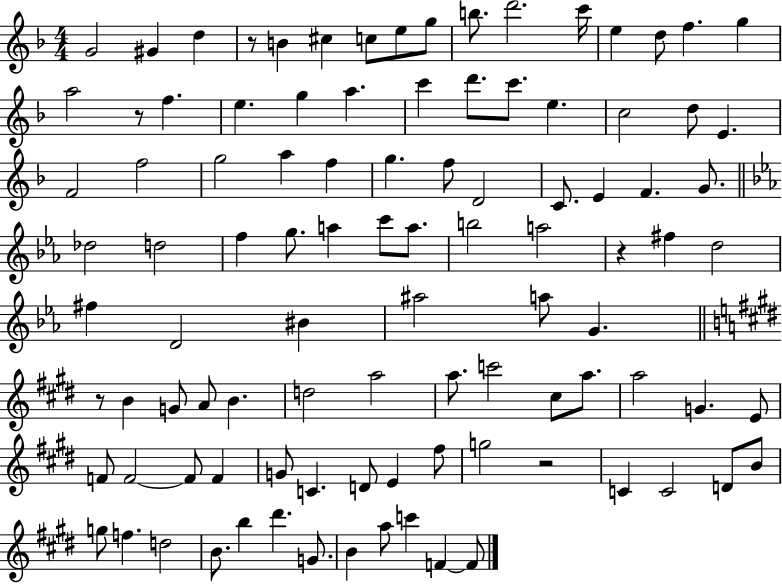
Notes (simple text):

G4/h G#4/q D5/q R/e B4/q C#5/q C5/e E5/e G5/e B5/e. D6/h. C6/s E5/q D5/e F5/q. G5/q A5/h R/e F5/q. E5/q. G5/q A5/q. C6/q D6/e. C6/e. E5/q. C5/h D5/e E4/q. F4/h F5/h G5/h A5/q F5/q G5/q. F5/e D4/h C4/e. E4/q F4/q. G4/e. Db5/h D5/h F5/q G5/e. A5/q C6/e A5/e. B5/h A5/h R/q F#5/q D5/h F#5/q D4/h B#4/q A#5/h A5/e G4/q. R/e B4/q G4/e A4/e B4/q. D5/h A5/h A5/e. C6/h C#5/e A5/e. A5/h G4/q. E4/e F4/e F4/h F4/e F4/q G4/e C4/q. D4/e E4/q F#5/e G5/h R/h C4/q C4/h D4/e B4/e G5/e F5/q. D5/h B4/e. B5/q D#6/q. G4/e. B4/q A5/e C6/q F4/q F4/e